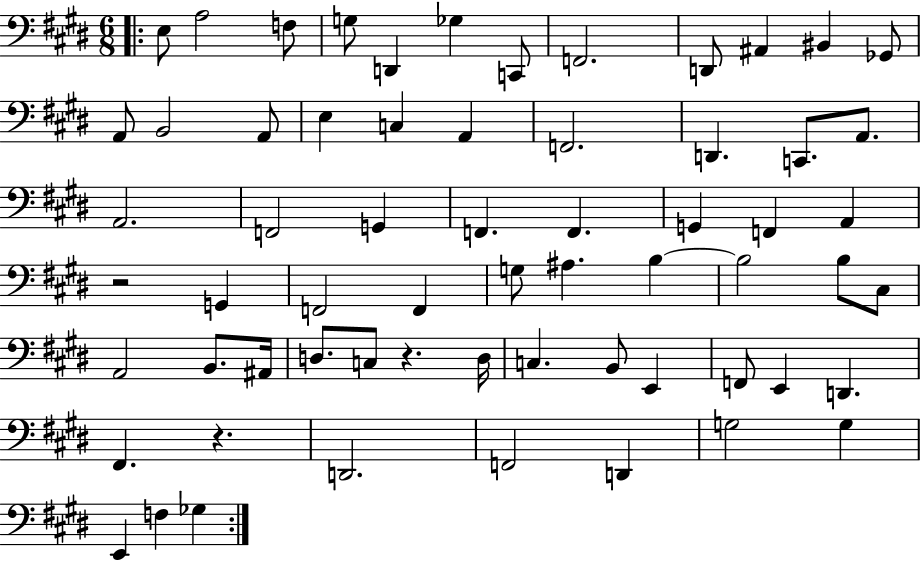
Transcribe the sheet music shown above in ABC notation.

X:1
T:
M:6/8
L:1/8
K:E clef=bass
|: E, A,4 =F, | =G, =D,,2 _G,2 =C,, | =F,,6 | =D,, ^A,,2 ^B,,2 _G,, |
A,, B,,4 A,, | E,2 =C,2 A,,2 | =F,,6 | =D,,3 =C,,3/2 A,,3/2 |
A,,6 | =F,,4 =G,,2 | =F,,3 =F,,3 | =G,,2 =F,,2 A,,2 |
z4 =G,,2 | =F,,4 =F,,2 | =G, ^A,3 B,2- | B,4 B, C, |
A,,4 B,,3/2 ^A,,/2 | =D,3/2 =C, z3 =D,/2 | =C,3 B,, E,,2 | =F,, E,,2 =D,,3 |
F,,3 z3 | =D,,6 | =F,,4 =D,,2 | =G,4 =G,2 |
E,,2 =F,2 _G,2 :|